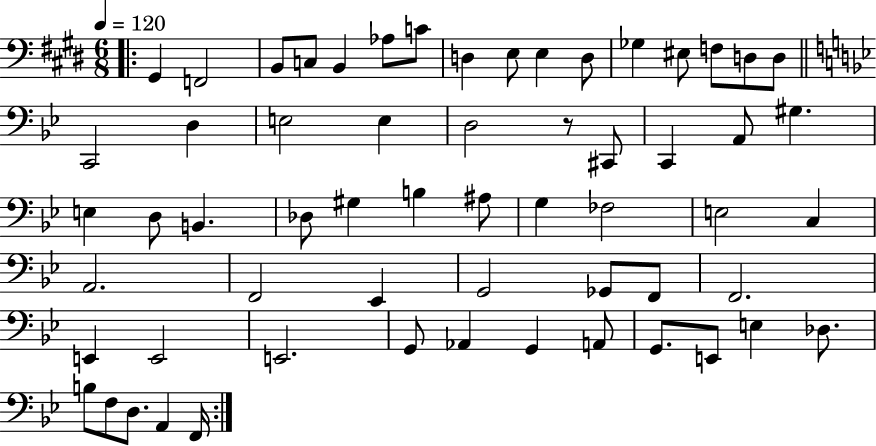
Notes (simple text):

G#2/q F2/h B2/e C3/e B2/q Ab3/e C4/e D3/q E3/e E3/q D3/e Gb3/q E#3/e F3/e D3/e D3/e C2/h D3/q E3/h E3/q D3/h R/e C#2/e C2/q A2/e G#3/q. E3/q D3/e B2/q. Db3/e G#3/q B3/q A#3/e G3/q Fb3/h E3/h C3/q A2/h. F2/h Eb2/q G2/h Gb2/e F2/e F2/h. E2/q E2/h E2/h. G2/e Ab2/q G2/q A2/e G2/e. E2/e E3/q Db3/e. B3/e F3/e D3/e. A2/q F2/s